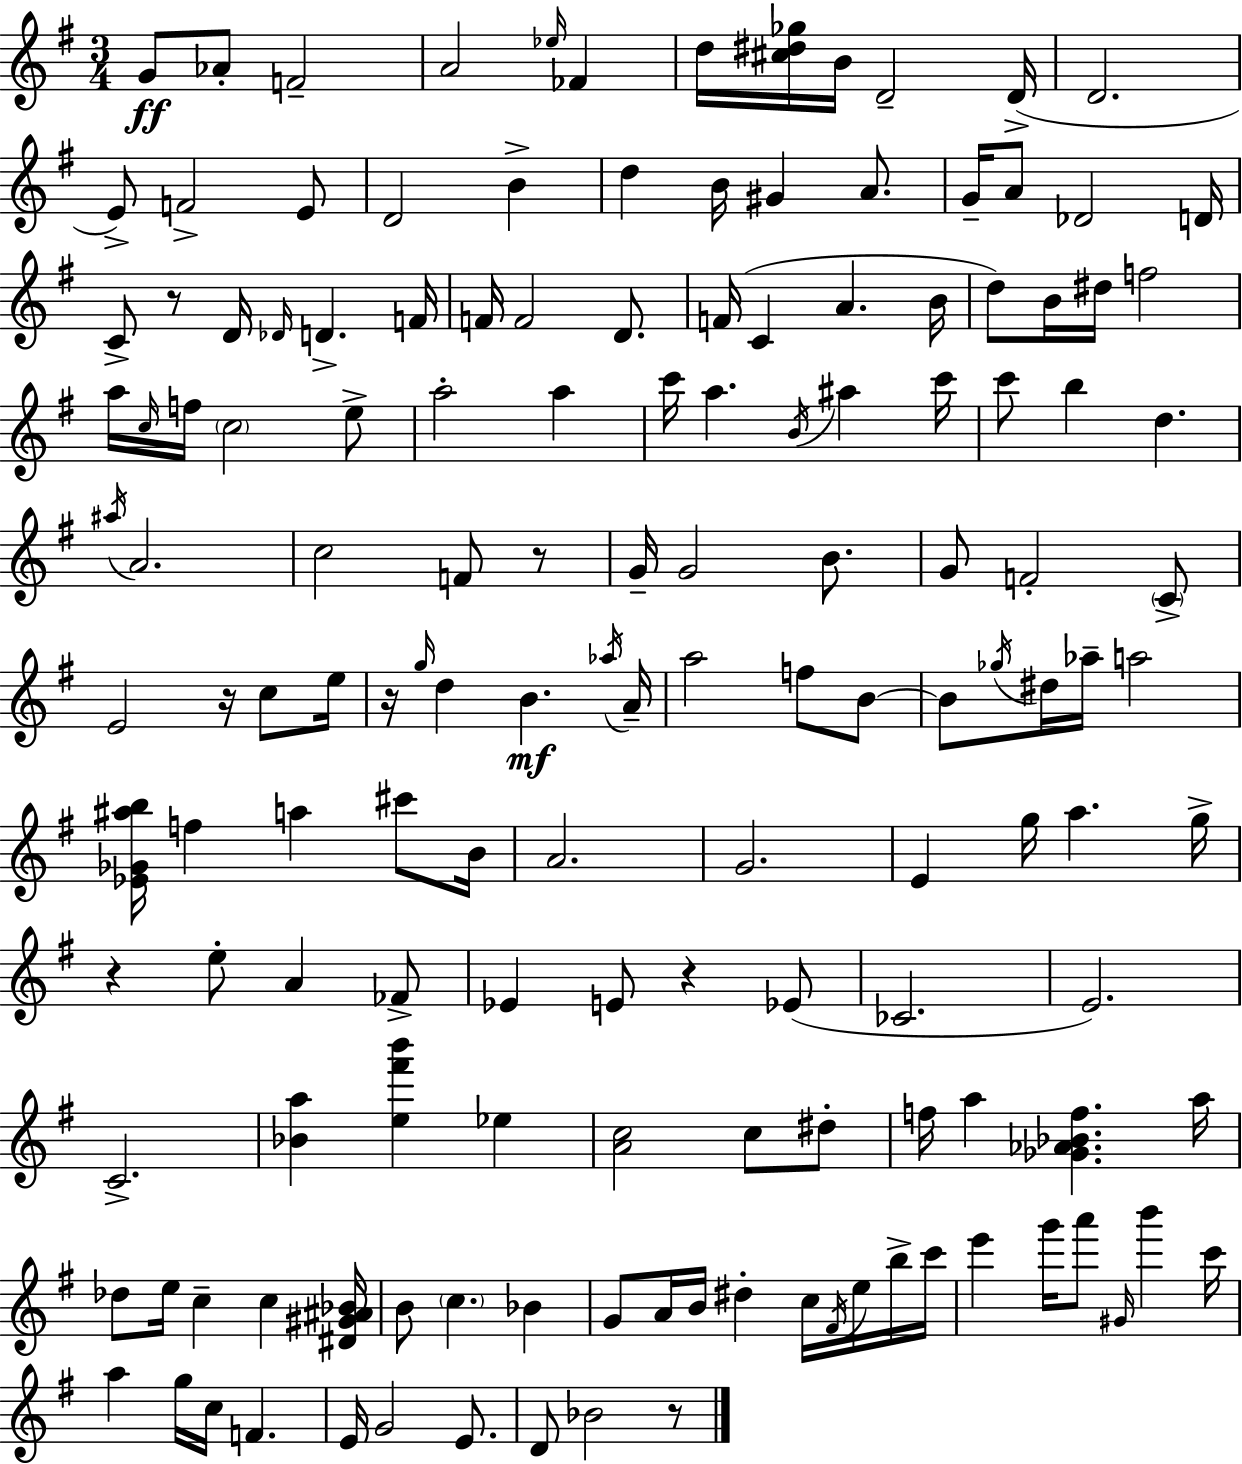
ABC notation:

X:1
T:
M:3/4
L:1/8
K:G
!ff!G ._A !tenuto!=F4 | A4 {_e/2} _F2 | d/2 [^c^d_g]/2 B/2 !tenuto!=D4 (!accent!=D/2 | D6 |
!accent!E) !accent!=F4 E | D4 !accent!B2 | d2 B/2 ^G2 A3/2 | !tenuto!G/2 A _D4 =D/2 |
!accent!C z D/2 {_D/2} !accent!=D3 =F/2 | =F/2 =F4 D3/2 | (=F/2 C2 A3 B/2 | d) B/2 ^d/2 =f4 |
a/2 {c/2} =f/2 c4 !accent!e | .a4 a2 | c'/2 a3 {/B/2} ^a2 c'/2 | c' b2 d3 |
{/^a/2} =A6 | c4 =F z | !tenuto!G/2 G4 B3/2 | G .=F4 !accent!C |
E4 z/2 c e/2 | z/2 {g/2} d2 !mf!B3 {/_a/2} !tenuto!=A/2 | a4 =f B- | B {/_g/2} ^d/2 !tenuto!_a/2 =a4 |
[_E_G^ab]/2 =f2 =a2 ^c' B/2 | A6 | G6 | E2 g/2 a3 !accent!g/2 |
z2 .e A2 !accent!_F | _E2 =E z2 (_E | _C6 | E6) |
!accent!C6 | [_Ba]2 [ef'=b']2 _e2 | [Ac]4 c .^d | =f/2 a2 [_G_A_B=f]3 =a/2 |
_d e/2 !tenuto!c2 c2 [^D^G^A_B]/2 | B c3 _B2 | G A/2 B/2 .^d2 c/2 {/F/2} e/2 !accent!b/2 c'/2 | e'2 g'/2 a' {^G/2} b'2 c'/2 |
a2 g/2 c/2 =F3 | E/2 G4 E3/2 | D _B4 z |]